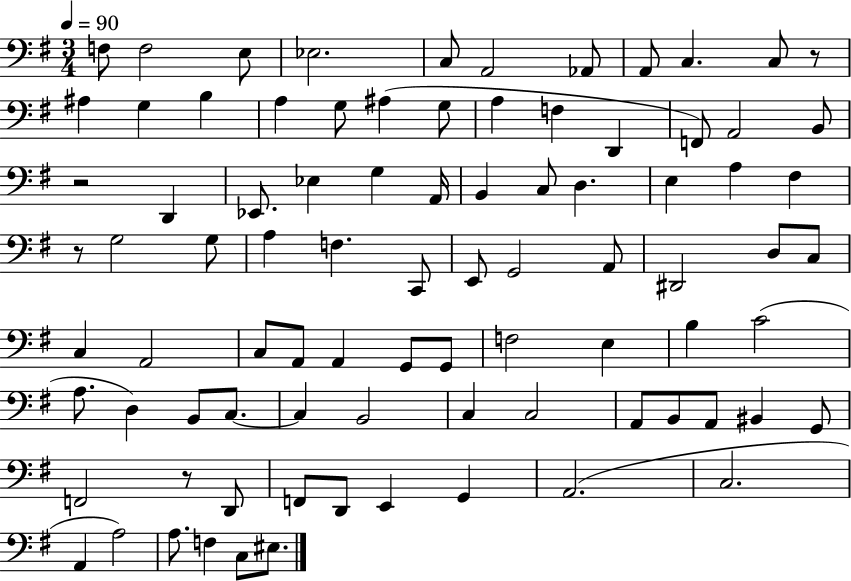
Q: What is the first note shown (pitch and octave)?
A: F3